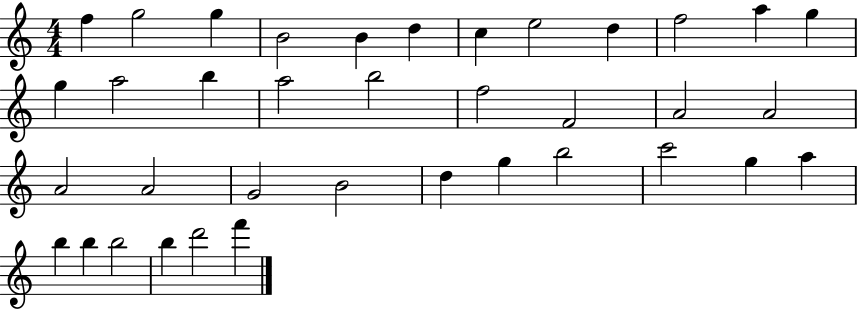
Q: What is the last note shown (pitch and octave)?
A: F6